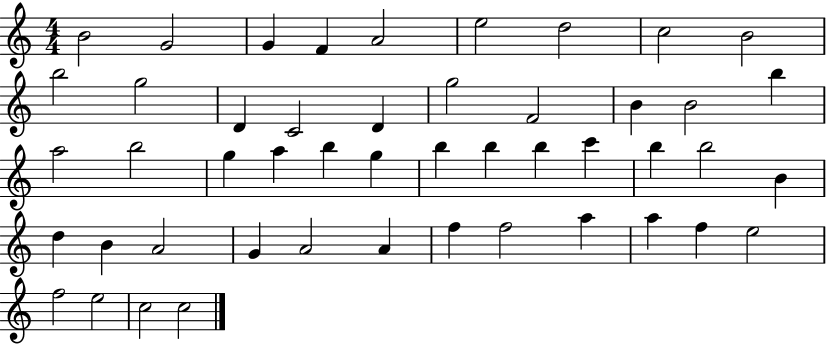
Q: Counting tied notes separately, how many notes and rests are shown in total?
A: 48